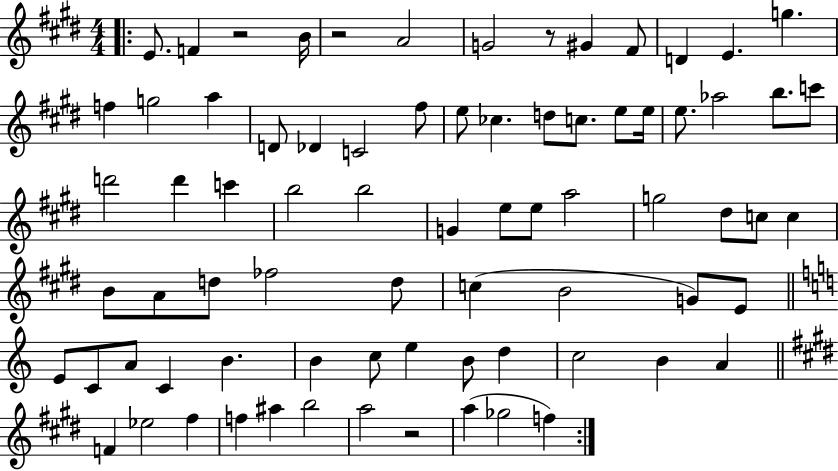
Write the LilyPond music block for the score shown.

{
  \clef treble
  \numericTimeSignature
  \time 4/4
  \key e \major
  \repeat volta 2 { \bar ".|:" e'8. f'4 r2 b'16 | r2 a'2 | g'2 r8 gis'4 fis'8 | d'4 e'4. g''4. | \break f''4 g''2 a''4 | d'8 des'4 c'2 fis''8 | e''8 ces''4. d''8 c''8. e''8 e''16 | e''8. aes''2 b''8. c'''8 | \break d'''2 d'''4 c'''4 | b''2 b''2 | g'4 e''8 e''8 a''2 | g''2 dis''8 c''8 c''4 | \break b'8 a'8 d''8 fes''2 d''8 | c''4( b'2 g'8) e'8 | \bar "||" \break \key a \minor e'8 c'8 a'8 c'4 b'4. | b'4 c''8 e''4 b'8 d''4 | c''2 b'4 a'4 | \bar "||" \break \key e \major f'4 ees''2 fis''4 | f''4 ais''4 b''2 | a''2 r2 | a''4( ges''2 f''4) | \break }
}